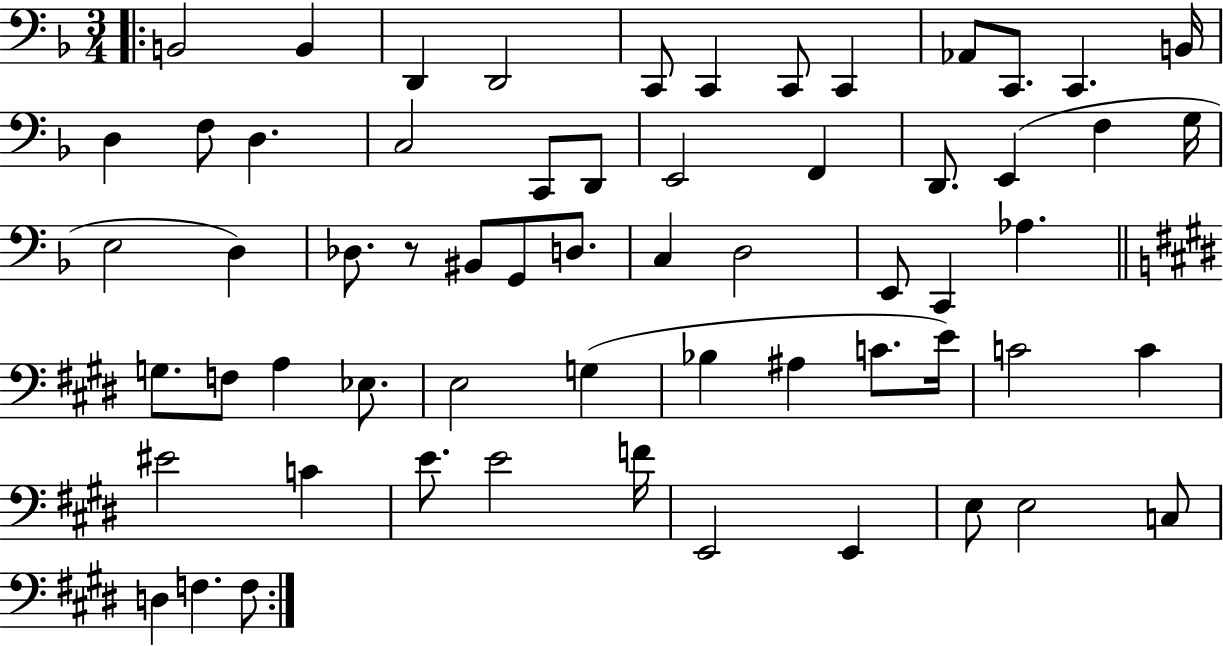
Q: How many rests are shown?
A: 1